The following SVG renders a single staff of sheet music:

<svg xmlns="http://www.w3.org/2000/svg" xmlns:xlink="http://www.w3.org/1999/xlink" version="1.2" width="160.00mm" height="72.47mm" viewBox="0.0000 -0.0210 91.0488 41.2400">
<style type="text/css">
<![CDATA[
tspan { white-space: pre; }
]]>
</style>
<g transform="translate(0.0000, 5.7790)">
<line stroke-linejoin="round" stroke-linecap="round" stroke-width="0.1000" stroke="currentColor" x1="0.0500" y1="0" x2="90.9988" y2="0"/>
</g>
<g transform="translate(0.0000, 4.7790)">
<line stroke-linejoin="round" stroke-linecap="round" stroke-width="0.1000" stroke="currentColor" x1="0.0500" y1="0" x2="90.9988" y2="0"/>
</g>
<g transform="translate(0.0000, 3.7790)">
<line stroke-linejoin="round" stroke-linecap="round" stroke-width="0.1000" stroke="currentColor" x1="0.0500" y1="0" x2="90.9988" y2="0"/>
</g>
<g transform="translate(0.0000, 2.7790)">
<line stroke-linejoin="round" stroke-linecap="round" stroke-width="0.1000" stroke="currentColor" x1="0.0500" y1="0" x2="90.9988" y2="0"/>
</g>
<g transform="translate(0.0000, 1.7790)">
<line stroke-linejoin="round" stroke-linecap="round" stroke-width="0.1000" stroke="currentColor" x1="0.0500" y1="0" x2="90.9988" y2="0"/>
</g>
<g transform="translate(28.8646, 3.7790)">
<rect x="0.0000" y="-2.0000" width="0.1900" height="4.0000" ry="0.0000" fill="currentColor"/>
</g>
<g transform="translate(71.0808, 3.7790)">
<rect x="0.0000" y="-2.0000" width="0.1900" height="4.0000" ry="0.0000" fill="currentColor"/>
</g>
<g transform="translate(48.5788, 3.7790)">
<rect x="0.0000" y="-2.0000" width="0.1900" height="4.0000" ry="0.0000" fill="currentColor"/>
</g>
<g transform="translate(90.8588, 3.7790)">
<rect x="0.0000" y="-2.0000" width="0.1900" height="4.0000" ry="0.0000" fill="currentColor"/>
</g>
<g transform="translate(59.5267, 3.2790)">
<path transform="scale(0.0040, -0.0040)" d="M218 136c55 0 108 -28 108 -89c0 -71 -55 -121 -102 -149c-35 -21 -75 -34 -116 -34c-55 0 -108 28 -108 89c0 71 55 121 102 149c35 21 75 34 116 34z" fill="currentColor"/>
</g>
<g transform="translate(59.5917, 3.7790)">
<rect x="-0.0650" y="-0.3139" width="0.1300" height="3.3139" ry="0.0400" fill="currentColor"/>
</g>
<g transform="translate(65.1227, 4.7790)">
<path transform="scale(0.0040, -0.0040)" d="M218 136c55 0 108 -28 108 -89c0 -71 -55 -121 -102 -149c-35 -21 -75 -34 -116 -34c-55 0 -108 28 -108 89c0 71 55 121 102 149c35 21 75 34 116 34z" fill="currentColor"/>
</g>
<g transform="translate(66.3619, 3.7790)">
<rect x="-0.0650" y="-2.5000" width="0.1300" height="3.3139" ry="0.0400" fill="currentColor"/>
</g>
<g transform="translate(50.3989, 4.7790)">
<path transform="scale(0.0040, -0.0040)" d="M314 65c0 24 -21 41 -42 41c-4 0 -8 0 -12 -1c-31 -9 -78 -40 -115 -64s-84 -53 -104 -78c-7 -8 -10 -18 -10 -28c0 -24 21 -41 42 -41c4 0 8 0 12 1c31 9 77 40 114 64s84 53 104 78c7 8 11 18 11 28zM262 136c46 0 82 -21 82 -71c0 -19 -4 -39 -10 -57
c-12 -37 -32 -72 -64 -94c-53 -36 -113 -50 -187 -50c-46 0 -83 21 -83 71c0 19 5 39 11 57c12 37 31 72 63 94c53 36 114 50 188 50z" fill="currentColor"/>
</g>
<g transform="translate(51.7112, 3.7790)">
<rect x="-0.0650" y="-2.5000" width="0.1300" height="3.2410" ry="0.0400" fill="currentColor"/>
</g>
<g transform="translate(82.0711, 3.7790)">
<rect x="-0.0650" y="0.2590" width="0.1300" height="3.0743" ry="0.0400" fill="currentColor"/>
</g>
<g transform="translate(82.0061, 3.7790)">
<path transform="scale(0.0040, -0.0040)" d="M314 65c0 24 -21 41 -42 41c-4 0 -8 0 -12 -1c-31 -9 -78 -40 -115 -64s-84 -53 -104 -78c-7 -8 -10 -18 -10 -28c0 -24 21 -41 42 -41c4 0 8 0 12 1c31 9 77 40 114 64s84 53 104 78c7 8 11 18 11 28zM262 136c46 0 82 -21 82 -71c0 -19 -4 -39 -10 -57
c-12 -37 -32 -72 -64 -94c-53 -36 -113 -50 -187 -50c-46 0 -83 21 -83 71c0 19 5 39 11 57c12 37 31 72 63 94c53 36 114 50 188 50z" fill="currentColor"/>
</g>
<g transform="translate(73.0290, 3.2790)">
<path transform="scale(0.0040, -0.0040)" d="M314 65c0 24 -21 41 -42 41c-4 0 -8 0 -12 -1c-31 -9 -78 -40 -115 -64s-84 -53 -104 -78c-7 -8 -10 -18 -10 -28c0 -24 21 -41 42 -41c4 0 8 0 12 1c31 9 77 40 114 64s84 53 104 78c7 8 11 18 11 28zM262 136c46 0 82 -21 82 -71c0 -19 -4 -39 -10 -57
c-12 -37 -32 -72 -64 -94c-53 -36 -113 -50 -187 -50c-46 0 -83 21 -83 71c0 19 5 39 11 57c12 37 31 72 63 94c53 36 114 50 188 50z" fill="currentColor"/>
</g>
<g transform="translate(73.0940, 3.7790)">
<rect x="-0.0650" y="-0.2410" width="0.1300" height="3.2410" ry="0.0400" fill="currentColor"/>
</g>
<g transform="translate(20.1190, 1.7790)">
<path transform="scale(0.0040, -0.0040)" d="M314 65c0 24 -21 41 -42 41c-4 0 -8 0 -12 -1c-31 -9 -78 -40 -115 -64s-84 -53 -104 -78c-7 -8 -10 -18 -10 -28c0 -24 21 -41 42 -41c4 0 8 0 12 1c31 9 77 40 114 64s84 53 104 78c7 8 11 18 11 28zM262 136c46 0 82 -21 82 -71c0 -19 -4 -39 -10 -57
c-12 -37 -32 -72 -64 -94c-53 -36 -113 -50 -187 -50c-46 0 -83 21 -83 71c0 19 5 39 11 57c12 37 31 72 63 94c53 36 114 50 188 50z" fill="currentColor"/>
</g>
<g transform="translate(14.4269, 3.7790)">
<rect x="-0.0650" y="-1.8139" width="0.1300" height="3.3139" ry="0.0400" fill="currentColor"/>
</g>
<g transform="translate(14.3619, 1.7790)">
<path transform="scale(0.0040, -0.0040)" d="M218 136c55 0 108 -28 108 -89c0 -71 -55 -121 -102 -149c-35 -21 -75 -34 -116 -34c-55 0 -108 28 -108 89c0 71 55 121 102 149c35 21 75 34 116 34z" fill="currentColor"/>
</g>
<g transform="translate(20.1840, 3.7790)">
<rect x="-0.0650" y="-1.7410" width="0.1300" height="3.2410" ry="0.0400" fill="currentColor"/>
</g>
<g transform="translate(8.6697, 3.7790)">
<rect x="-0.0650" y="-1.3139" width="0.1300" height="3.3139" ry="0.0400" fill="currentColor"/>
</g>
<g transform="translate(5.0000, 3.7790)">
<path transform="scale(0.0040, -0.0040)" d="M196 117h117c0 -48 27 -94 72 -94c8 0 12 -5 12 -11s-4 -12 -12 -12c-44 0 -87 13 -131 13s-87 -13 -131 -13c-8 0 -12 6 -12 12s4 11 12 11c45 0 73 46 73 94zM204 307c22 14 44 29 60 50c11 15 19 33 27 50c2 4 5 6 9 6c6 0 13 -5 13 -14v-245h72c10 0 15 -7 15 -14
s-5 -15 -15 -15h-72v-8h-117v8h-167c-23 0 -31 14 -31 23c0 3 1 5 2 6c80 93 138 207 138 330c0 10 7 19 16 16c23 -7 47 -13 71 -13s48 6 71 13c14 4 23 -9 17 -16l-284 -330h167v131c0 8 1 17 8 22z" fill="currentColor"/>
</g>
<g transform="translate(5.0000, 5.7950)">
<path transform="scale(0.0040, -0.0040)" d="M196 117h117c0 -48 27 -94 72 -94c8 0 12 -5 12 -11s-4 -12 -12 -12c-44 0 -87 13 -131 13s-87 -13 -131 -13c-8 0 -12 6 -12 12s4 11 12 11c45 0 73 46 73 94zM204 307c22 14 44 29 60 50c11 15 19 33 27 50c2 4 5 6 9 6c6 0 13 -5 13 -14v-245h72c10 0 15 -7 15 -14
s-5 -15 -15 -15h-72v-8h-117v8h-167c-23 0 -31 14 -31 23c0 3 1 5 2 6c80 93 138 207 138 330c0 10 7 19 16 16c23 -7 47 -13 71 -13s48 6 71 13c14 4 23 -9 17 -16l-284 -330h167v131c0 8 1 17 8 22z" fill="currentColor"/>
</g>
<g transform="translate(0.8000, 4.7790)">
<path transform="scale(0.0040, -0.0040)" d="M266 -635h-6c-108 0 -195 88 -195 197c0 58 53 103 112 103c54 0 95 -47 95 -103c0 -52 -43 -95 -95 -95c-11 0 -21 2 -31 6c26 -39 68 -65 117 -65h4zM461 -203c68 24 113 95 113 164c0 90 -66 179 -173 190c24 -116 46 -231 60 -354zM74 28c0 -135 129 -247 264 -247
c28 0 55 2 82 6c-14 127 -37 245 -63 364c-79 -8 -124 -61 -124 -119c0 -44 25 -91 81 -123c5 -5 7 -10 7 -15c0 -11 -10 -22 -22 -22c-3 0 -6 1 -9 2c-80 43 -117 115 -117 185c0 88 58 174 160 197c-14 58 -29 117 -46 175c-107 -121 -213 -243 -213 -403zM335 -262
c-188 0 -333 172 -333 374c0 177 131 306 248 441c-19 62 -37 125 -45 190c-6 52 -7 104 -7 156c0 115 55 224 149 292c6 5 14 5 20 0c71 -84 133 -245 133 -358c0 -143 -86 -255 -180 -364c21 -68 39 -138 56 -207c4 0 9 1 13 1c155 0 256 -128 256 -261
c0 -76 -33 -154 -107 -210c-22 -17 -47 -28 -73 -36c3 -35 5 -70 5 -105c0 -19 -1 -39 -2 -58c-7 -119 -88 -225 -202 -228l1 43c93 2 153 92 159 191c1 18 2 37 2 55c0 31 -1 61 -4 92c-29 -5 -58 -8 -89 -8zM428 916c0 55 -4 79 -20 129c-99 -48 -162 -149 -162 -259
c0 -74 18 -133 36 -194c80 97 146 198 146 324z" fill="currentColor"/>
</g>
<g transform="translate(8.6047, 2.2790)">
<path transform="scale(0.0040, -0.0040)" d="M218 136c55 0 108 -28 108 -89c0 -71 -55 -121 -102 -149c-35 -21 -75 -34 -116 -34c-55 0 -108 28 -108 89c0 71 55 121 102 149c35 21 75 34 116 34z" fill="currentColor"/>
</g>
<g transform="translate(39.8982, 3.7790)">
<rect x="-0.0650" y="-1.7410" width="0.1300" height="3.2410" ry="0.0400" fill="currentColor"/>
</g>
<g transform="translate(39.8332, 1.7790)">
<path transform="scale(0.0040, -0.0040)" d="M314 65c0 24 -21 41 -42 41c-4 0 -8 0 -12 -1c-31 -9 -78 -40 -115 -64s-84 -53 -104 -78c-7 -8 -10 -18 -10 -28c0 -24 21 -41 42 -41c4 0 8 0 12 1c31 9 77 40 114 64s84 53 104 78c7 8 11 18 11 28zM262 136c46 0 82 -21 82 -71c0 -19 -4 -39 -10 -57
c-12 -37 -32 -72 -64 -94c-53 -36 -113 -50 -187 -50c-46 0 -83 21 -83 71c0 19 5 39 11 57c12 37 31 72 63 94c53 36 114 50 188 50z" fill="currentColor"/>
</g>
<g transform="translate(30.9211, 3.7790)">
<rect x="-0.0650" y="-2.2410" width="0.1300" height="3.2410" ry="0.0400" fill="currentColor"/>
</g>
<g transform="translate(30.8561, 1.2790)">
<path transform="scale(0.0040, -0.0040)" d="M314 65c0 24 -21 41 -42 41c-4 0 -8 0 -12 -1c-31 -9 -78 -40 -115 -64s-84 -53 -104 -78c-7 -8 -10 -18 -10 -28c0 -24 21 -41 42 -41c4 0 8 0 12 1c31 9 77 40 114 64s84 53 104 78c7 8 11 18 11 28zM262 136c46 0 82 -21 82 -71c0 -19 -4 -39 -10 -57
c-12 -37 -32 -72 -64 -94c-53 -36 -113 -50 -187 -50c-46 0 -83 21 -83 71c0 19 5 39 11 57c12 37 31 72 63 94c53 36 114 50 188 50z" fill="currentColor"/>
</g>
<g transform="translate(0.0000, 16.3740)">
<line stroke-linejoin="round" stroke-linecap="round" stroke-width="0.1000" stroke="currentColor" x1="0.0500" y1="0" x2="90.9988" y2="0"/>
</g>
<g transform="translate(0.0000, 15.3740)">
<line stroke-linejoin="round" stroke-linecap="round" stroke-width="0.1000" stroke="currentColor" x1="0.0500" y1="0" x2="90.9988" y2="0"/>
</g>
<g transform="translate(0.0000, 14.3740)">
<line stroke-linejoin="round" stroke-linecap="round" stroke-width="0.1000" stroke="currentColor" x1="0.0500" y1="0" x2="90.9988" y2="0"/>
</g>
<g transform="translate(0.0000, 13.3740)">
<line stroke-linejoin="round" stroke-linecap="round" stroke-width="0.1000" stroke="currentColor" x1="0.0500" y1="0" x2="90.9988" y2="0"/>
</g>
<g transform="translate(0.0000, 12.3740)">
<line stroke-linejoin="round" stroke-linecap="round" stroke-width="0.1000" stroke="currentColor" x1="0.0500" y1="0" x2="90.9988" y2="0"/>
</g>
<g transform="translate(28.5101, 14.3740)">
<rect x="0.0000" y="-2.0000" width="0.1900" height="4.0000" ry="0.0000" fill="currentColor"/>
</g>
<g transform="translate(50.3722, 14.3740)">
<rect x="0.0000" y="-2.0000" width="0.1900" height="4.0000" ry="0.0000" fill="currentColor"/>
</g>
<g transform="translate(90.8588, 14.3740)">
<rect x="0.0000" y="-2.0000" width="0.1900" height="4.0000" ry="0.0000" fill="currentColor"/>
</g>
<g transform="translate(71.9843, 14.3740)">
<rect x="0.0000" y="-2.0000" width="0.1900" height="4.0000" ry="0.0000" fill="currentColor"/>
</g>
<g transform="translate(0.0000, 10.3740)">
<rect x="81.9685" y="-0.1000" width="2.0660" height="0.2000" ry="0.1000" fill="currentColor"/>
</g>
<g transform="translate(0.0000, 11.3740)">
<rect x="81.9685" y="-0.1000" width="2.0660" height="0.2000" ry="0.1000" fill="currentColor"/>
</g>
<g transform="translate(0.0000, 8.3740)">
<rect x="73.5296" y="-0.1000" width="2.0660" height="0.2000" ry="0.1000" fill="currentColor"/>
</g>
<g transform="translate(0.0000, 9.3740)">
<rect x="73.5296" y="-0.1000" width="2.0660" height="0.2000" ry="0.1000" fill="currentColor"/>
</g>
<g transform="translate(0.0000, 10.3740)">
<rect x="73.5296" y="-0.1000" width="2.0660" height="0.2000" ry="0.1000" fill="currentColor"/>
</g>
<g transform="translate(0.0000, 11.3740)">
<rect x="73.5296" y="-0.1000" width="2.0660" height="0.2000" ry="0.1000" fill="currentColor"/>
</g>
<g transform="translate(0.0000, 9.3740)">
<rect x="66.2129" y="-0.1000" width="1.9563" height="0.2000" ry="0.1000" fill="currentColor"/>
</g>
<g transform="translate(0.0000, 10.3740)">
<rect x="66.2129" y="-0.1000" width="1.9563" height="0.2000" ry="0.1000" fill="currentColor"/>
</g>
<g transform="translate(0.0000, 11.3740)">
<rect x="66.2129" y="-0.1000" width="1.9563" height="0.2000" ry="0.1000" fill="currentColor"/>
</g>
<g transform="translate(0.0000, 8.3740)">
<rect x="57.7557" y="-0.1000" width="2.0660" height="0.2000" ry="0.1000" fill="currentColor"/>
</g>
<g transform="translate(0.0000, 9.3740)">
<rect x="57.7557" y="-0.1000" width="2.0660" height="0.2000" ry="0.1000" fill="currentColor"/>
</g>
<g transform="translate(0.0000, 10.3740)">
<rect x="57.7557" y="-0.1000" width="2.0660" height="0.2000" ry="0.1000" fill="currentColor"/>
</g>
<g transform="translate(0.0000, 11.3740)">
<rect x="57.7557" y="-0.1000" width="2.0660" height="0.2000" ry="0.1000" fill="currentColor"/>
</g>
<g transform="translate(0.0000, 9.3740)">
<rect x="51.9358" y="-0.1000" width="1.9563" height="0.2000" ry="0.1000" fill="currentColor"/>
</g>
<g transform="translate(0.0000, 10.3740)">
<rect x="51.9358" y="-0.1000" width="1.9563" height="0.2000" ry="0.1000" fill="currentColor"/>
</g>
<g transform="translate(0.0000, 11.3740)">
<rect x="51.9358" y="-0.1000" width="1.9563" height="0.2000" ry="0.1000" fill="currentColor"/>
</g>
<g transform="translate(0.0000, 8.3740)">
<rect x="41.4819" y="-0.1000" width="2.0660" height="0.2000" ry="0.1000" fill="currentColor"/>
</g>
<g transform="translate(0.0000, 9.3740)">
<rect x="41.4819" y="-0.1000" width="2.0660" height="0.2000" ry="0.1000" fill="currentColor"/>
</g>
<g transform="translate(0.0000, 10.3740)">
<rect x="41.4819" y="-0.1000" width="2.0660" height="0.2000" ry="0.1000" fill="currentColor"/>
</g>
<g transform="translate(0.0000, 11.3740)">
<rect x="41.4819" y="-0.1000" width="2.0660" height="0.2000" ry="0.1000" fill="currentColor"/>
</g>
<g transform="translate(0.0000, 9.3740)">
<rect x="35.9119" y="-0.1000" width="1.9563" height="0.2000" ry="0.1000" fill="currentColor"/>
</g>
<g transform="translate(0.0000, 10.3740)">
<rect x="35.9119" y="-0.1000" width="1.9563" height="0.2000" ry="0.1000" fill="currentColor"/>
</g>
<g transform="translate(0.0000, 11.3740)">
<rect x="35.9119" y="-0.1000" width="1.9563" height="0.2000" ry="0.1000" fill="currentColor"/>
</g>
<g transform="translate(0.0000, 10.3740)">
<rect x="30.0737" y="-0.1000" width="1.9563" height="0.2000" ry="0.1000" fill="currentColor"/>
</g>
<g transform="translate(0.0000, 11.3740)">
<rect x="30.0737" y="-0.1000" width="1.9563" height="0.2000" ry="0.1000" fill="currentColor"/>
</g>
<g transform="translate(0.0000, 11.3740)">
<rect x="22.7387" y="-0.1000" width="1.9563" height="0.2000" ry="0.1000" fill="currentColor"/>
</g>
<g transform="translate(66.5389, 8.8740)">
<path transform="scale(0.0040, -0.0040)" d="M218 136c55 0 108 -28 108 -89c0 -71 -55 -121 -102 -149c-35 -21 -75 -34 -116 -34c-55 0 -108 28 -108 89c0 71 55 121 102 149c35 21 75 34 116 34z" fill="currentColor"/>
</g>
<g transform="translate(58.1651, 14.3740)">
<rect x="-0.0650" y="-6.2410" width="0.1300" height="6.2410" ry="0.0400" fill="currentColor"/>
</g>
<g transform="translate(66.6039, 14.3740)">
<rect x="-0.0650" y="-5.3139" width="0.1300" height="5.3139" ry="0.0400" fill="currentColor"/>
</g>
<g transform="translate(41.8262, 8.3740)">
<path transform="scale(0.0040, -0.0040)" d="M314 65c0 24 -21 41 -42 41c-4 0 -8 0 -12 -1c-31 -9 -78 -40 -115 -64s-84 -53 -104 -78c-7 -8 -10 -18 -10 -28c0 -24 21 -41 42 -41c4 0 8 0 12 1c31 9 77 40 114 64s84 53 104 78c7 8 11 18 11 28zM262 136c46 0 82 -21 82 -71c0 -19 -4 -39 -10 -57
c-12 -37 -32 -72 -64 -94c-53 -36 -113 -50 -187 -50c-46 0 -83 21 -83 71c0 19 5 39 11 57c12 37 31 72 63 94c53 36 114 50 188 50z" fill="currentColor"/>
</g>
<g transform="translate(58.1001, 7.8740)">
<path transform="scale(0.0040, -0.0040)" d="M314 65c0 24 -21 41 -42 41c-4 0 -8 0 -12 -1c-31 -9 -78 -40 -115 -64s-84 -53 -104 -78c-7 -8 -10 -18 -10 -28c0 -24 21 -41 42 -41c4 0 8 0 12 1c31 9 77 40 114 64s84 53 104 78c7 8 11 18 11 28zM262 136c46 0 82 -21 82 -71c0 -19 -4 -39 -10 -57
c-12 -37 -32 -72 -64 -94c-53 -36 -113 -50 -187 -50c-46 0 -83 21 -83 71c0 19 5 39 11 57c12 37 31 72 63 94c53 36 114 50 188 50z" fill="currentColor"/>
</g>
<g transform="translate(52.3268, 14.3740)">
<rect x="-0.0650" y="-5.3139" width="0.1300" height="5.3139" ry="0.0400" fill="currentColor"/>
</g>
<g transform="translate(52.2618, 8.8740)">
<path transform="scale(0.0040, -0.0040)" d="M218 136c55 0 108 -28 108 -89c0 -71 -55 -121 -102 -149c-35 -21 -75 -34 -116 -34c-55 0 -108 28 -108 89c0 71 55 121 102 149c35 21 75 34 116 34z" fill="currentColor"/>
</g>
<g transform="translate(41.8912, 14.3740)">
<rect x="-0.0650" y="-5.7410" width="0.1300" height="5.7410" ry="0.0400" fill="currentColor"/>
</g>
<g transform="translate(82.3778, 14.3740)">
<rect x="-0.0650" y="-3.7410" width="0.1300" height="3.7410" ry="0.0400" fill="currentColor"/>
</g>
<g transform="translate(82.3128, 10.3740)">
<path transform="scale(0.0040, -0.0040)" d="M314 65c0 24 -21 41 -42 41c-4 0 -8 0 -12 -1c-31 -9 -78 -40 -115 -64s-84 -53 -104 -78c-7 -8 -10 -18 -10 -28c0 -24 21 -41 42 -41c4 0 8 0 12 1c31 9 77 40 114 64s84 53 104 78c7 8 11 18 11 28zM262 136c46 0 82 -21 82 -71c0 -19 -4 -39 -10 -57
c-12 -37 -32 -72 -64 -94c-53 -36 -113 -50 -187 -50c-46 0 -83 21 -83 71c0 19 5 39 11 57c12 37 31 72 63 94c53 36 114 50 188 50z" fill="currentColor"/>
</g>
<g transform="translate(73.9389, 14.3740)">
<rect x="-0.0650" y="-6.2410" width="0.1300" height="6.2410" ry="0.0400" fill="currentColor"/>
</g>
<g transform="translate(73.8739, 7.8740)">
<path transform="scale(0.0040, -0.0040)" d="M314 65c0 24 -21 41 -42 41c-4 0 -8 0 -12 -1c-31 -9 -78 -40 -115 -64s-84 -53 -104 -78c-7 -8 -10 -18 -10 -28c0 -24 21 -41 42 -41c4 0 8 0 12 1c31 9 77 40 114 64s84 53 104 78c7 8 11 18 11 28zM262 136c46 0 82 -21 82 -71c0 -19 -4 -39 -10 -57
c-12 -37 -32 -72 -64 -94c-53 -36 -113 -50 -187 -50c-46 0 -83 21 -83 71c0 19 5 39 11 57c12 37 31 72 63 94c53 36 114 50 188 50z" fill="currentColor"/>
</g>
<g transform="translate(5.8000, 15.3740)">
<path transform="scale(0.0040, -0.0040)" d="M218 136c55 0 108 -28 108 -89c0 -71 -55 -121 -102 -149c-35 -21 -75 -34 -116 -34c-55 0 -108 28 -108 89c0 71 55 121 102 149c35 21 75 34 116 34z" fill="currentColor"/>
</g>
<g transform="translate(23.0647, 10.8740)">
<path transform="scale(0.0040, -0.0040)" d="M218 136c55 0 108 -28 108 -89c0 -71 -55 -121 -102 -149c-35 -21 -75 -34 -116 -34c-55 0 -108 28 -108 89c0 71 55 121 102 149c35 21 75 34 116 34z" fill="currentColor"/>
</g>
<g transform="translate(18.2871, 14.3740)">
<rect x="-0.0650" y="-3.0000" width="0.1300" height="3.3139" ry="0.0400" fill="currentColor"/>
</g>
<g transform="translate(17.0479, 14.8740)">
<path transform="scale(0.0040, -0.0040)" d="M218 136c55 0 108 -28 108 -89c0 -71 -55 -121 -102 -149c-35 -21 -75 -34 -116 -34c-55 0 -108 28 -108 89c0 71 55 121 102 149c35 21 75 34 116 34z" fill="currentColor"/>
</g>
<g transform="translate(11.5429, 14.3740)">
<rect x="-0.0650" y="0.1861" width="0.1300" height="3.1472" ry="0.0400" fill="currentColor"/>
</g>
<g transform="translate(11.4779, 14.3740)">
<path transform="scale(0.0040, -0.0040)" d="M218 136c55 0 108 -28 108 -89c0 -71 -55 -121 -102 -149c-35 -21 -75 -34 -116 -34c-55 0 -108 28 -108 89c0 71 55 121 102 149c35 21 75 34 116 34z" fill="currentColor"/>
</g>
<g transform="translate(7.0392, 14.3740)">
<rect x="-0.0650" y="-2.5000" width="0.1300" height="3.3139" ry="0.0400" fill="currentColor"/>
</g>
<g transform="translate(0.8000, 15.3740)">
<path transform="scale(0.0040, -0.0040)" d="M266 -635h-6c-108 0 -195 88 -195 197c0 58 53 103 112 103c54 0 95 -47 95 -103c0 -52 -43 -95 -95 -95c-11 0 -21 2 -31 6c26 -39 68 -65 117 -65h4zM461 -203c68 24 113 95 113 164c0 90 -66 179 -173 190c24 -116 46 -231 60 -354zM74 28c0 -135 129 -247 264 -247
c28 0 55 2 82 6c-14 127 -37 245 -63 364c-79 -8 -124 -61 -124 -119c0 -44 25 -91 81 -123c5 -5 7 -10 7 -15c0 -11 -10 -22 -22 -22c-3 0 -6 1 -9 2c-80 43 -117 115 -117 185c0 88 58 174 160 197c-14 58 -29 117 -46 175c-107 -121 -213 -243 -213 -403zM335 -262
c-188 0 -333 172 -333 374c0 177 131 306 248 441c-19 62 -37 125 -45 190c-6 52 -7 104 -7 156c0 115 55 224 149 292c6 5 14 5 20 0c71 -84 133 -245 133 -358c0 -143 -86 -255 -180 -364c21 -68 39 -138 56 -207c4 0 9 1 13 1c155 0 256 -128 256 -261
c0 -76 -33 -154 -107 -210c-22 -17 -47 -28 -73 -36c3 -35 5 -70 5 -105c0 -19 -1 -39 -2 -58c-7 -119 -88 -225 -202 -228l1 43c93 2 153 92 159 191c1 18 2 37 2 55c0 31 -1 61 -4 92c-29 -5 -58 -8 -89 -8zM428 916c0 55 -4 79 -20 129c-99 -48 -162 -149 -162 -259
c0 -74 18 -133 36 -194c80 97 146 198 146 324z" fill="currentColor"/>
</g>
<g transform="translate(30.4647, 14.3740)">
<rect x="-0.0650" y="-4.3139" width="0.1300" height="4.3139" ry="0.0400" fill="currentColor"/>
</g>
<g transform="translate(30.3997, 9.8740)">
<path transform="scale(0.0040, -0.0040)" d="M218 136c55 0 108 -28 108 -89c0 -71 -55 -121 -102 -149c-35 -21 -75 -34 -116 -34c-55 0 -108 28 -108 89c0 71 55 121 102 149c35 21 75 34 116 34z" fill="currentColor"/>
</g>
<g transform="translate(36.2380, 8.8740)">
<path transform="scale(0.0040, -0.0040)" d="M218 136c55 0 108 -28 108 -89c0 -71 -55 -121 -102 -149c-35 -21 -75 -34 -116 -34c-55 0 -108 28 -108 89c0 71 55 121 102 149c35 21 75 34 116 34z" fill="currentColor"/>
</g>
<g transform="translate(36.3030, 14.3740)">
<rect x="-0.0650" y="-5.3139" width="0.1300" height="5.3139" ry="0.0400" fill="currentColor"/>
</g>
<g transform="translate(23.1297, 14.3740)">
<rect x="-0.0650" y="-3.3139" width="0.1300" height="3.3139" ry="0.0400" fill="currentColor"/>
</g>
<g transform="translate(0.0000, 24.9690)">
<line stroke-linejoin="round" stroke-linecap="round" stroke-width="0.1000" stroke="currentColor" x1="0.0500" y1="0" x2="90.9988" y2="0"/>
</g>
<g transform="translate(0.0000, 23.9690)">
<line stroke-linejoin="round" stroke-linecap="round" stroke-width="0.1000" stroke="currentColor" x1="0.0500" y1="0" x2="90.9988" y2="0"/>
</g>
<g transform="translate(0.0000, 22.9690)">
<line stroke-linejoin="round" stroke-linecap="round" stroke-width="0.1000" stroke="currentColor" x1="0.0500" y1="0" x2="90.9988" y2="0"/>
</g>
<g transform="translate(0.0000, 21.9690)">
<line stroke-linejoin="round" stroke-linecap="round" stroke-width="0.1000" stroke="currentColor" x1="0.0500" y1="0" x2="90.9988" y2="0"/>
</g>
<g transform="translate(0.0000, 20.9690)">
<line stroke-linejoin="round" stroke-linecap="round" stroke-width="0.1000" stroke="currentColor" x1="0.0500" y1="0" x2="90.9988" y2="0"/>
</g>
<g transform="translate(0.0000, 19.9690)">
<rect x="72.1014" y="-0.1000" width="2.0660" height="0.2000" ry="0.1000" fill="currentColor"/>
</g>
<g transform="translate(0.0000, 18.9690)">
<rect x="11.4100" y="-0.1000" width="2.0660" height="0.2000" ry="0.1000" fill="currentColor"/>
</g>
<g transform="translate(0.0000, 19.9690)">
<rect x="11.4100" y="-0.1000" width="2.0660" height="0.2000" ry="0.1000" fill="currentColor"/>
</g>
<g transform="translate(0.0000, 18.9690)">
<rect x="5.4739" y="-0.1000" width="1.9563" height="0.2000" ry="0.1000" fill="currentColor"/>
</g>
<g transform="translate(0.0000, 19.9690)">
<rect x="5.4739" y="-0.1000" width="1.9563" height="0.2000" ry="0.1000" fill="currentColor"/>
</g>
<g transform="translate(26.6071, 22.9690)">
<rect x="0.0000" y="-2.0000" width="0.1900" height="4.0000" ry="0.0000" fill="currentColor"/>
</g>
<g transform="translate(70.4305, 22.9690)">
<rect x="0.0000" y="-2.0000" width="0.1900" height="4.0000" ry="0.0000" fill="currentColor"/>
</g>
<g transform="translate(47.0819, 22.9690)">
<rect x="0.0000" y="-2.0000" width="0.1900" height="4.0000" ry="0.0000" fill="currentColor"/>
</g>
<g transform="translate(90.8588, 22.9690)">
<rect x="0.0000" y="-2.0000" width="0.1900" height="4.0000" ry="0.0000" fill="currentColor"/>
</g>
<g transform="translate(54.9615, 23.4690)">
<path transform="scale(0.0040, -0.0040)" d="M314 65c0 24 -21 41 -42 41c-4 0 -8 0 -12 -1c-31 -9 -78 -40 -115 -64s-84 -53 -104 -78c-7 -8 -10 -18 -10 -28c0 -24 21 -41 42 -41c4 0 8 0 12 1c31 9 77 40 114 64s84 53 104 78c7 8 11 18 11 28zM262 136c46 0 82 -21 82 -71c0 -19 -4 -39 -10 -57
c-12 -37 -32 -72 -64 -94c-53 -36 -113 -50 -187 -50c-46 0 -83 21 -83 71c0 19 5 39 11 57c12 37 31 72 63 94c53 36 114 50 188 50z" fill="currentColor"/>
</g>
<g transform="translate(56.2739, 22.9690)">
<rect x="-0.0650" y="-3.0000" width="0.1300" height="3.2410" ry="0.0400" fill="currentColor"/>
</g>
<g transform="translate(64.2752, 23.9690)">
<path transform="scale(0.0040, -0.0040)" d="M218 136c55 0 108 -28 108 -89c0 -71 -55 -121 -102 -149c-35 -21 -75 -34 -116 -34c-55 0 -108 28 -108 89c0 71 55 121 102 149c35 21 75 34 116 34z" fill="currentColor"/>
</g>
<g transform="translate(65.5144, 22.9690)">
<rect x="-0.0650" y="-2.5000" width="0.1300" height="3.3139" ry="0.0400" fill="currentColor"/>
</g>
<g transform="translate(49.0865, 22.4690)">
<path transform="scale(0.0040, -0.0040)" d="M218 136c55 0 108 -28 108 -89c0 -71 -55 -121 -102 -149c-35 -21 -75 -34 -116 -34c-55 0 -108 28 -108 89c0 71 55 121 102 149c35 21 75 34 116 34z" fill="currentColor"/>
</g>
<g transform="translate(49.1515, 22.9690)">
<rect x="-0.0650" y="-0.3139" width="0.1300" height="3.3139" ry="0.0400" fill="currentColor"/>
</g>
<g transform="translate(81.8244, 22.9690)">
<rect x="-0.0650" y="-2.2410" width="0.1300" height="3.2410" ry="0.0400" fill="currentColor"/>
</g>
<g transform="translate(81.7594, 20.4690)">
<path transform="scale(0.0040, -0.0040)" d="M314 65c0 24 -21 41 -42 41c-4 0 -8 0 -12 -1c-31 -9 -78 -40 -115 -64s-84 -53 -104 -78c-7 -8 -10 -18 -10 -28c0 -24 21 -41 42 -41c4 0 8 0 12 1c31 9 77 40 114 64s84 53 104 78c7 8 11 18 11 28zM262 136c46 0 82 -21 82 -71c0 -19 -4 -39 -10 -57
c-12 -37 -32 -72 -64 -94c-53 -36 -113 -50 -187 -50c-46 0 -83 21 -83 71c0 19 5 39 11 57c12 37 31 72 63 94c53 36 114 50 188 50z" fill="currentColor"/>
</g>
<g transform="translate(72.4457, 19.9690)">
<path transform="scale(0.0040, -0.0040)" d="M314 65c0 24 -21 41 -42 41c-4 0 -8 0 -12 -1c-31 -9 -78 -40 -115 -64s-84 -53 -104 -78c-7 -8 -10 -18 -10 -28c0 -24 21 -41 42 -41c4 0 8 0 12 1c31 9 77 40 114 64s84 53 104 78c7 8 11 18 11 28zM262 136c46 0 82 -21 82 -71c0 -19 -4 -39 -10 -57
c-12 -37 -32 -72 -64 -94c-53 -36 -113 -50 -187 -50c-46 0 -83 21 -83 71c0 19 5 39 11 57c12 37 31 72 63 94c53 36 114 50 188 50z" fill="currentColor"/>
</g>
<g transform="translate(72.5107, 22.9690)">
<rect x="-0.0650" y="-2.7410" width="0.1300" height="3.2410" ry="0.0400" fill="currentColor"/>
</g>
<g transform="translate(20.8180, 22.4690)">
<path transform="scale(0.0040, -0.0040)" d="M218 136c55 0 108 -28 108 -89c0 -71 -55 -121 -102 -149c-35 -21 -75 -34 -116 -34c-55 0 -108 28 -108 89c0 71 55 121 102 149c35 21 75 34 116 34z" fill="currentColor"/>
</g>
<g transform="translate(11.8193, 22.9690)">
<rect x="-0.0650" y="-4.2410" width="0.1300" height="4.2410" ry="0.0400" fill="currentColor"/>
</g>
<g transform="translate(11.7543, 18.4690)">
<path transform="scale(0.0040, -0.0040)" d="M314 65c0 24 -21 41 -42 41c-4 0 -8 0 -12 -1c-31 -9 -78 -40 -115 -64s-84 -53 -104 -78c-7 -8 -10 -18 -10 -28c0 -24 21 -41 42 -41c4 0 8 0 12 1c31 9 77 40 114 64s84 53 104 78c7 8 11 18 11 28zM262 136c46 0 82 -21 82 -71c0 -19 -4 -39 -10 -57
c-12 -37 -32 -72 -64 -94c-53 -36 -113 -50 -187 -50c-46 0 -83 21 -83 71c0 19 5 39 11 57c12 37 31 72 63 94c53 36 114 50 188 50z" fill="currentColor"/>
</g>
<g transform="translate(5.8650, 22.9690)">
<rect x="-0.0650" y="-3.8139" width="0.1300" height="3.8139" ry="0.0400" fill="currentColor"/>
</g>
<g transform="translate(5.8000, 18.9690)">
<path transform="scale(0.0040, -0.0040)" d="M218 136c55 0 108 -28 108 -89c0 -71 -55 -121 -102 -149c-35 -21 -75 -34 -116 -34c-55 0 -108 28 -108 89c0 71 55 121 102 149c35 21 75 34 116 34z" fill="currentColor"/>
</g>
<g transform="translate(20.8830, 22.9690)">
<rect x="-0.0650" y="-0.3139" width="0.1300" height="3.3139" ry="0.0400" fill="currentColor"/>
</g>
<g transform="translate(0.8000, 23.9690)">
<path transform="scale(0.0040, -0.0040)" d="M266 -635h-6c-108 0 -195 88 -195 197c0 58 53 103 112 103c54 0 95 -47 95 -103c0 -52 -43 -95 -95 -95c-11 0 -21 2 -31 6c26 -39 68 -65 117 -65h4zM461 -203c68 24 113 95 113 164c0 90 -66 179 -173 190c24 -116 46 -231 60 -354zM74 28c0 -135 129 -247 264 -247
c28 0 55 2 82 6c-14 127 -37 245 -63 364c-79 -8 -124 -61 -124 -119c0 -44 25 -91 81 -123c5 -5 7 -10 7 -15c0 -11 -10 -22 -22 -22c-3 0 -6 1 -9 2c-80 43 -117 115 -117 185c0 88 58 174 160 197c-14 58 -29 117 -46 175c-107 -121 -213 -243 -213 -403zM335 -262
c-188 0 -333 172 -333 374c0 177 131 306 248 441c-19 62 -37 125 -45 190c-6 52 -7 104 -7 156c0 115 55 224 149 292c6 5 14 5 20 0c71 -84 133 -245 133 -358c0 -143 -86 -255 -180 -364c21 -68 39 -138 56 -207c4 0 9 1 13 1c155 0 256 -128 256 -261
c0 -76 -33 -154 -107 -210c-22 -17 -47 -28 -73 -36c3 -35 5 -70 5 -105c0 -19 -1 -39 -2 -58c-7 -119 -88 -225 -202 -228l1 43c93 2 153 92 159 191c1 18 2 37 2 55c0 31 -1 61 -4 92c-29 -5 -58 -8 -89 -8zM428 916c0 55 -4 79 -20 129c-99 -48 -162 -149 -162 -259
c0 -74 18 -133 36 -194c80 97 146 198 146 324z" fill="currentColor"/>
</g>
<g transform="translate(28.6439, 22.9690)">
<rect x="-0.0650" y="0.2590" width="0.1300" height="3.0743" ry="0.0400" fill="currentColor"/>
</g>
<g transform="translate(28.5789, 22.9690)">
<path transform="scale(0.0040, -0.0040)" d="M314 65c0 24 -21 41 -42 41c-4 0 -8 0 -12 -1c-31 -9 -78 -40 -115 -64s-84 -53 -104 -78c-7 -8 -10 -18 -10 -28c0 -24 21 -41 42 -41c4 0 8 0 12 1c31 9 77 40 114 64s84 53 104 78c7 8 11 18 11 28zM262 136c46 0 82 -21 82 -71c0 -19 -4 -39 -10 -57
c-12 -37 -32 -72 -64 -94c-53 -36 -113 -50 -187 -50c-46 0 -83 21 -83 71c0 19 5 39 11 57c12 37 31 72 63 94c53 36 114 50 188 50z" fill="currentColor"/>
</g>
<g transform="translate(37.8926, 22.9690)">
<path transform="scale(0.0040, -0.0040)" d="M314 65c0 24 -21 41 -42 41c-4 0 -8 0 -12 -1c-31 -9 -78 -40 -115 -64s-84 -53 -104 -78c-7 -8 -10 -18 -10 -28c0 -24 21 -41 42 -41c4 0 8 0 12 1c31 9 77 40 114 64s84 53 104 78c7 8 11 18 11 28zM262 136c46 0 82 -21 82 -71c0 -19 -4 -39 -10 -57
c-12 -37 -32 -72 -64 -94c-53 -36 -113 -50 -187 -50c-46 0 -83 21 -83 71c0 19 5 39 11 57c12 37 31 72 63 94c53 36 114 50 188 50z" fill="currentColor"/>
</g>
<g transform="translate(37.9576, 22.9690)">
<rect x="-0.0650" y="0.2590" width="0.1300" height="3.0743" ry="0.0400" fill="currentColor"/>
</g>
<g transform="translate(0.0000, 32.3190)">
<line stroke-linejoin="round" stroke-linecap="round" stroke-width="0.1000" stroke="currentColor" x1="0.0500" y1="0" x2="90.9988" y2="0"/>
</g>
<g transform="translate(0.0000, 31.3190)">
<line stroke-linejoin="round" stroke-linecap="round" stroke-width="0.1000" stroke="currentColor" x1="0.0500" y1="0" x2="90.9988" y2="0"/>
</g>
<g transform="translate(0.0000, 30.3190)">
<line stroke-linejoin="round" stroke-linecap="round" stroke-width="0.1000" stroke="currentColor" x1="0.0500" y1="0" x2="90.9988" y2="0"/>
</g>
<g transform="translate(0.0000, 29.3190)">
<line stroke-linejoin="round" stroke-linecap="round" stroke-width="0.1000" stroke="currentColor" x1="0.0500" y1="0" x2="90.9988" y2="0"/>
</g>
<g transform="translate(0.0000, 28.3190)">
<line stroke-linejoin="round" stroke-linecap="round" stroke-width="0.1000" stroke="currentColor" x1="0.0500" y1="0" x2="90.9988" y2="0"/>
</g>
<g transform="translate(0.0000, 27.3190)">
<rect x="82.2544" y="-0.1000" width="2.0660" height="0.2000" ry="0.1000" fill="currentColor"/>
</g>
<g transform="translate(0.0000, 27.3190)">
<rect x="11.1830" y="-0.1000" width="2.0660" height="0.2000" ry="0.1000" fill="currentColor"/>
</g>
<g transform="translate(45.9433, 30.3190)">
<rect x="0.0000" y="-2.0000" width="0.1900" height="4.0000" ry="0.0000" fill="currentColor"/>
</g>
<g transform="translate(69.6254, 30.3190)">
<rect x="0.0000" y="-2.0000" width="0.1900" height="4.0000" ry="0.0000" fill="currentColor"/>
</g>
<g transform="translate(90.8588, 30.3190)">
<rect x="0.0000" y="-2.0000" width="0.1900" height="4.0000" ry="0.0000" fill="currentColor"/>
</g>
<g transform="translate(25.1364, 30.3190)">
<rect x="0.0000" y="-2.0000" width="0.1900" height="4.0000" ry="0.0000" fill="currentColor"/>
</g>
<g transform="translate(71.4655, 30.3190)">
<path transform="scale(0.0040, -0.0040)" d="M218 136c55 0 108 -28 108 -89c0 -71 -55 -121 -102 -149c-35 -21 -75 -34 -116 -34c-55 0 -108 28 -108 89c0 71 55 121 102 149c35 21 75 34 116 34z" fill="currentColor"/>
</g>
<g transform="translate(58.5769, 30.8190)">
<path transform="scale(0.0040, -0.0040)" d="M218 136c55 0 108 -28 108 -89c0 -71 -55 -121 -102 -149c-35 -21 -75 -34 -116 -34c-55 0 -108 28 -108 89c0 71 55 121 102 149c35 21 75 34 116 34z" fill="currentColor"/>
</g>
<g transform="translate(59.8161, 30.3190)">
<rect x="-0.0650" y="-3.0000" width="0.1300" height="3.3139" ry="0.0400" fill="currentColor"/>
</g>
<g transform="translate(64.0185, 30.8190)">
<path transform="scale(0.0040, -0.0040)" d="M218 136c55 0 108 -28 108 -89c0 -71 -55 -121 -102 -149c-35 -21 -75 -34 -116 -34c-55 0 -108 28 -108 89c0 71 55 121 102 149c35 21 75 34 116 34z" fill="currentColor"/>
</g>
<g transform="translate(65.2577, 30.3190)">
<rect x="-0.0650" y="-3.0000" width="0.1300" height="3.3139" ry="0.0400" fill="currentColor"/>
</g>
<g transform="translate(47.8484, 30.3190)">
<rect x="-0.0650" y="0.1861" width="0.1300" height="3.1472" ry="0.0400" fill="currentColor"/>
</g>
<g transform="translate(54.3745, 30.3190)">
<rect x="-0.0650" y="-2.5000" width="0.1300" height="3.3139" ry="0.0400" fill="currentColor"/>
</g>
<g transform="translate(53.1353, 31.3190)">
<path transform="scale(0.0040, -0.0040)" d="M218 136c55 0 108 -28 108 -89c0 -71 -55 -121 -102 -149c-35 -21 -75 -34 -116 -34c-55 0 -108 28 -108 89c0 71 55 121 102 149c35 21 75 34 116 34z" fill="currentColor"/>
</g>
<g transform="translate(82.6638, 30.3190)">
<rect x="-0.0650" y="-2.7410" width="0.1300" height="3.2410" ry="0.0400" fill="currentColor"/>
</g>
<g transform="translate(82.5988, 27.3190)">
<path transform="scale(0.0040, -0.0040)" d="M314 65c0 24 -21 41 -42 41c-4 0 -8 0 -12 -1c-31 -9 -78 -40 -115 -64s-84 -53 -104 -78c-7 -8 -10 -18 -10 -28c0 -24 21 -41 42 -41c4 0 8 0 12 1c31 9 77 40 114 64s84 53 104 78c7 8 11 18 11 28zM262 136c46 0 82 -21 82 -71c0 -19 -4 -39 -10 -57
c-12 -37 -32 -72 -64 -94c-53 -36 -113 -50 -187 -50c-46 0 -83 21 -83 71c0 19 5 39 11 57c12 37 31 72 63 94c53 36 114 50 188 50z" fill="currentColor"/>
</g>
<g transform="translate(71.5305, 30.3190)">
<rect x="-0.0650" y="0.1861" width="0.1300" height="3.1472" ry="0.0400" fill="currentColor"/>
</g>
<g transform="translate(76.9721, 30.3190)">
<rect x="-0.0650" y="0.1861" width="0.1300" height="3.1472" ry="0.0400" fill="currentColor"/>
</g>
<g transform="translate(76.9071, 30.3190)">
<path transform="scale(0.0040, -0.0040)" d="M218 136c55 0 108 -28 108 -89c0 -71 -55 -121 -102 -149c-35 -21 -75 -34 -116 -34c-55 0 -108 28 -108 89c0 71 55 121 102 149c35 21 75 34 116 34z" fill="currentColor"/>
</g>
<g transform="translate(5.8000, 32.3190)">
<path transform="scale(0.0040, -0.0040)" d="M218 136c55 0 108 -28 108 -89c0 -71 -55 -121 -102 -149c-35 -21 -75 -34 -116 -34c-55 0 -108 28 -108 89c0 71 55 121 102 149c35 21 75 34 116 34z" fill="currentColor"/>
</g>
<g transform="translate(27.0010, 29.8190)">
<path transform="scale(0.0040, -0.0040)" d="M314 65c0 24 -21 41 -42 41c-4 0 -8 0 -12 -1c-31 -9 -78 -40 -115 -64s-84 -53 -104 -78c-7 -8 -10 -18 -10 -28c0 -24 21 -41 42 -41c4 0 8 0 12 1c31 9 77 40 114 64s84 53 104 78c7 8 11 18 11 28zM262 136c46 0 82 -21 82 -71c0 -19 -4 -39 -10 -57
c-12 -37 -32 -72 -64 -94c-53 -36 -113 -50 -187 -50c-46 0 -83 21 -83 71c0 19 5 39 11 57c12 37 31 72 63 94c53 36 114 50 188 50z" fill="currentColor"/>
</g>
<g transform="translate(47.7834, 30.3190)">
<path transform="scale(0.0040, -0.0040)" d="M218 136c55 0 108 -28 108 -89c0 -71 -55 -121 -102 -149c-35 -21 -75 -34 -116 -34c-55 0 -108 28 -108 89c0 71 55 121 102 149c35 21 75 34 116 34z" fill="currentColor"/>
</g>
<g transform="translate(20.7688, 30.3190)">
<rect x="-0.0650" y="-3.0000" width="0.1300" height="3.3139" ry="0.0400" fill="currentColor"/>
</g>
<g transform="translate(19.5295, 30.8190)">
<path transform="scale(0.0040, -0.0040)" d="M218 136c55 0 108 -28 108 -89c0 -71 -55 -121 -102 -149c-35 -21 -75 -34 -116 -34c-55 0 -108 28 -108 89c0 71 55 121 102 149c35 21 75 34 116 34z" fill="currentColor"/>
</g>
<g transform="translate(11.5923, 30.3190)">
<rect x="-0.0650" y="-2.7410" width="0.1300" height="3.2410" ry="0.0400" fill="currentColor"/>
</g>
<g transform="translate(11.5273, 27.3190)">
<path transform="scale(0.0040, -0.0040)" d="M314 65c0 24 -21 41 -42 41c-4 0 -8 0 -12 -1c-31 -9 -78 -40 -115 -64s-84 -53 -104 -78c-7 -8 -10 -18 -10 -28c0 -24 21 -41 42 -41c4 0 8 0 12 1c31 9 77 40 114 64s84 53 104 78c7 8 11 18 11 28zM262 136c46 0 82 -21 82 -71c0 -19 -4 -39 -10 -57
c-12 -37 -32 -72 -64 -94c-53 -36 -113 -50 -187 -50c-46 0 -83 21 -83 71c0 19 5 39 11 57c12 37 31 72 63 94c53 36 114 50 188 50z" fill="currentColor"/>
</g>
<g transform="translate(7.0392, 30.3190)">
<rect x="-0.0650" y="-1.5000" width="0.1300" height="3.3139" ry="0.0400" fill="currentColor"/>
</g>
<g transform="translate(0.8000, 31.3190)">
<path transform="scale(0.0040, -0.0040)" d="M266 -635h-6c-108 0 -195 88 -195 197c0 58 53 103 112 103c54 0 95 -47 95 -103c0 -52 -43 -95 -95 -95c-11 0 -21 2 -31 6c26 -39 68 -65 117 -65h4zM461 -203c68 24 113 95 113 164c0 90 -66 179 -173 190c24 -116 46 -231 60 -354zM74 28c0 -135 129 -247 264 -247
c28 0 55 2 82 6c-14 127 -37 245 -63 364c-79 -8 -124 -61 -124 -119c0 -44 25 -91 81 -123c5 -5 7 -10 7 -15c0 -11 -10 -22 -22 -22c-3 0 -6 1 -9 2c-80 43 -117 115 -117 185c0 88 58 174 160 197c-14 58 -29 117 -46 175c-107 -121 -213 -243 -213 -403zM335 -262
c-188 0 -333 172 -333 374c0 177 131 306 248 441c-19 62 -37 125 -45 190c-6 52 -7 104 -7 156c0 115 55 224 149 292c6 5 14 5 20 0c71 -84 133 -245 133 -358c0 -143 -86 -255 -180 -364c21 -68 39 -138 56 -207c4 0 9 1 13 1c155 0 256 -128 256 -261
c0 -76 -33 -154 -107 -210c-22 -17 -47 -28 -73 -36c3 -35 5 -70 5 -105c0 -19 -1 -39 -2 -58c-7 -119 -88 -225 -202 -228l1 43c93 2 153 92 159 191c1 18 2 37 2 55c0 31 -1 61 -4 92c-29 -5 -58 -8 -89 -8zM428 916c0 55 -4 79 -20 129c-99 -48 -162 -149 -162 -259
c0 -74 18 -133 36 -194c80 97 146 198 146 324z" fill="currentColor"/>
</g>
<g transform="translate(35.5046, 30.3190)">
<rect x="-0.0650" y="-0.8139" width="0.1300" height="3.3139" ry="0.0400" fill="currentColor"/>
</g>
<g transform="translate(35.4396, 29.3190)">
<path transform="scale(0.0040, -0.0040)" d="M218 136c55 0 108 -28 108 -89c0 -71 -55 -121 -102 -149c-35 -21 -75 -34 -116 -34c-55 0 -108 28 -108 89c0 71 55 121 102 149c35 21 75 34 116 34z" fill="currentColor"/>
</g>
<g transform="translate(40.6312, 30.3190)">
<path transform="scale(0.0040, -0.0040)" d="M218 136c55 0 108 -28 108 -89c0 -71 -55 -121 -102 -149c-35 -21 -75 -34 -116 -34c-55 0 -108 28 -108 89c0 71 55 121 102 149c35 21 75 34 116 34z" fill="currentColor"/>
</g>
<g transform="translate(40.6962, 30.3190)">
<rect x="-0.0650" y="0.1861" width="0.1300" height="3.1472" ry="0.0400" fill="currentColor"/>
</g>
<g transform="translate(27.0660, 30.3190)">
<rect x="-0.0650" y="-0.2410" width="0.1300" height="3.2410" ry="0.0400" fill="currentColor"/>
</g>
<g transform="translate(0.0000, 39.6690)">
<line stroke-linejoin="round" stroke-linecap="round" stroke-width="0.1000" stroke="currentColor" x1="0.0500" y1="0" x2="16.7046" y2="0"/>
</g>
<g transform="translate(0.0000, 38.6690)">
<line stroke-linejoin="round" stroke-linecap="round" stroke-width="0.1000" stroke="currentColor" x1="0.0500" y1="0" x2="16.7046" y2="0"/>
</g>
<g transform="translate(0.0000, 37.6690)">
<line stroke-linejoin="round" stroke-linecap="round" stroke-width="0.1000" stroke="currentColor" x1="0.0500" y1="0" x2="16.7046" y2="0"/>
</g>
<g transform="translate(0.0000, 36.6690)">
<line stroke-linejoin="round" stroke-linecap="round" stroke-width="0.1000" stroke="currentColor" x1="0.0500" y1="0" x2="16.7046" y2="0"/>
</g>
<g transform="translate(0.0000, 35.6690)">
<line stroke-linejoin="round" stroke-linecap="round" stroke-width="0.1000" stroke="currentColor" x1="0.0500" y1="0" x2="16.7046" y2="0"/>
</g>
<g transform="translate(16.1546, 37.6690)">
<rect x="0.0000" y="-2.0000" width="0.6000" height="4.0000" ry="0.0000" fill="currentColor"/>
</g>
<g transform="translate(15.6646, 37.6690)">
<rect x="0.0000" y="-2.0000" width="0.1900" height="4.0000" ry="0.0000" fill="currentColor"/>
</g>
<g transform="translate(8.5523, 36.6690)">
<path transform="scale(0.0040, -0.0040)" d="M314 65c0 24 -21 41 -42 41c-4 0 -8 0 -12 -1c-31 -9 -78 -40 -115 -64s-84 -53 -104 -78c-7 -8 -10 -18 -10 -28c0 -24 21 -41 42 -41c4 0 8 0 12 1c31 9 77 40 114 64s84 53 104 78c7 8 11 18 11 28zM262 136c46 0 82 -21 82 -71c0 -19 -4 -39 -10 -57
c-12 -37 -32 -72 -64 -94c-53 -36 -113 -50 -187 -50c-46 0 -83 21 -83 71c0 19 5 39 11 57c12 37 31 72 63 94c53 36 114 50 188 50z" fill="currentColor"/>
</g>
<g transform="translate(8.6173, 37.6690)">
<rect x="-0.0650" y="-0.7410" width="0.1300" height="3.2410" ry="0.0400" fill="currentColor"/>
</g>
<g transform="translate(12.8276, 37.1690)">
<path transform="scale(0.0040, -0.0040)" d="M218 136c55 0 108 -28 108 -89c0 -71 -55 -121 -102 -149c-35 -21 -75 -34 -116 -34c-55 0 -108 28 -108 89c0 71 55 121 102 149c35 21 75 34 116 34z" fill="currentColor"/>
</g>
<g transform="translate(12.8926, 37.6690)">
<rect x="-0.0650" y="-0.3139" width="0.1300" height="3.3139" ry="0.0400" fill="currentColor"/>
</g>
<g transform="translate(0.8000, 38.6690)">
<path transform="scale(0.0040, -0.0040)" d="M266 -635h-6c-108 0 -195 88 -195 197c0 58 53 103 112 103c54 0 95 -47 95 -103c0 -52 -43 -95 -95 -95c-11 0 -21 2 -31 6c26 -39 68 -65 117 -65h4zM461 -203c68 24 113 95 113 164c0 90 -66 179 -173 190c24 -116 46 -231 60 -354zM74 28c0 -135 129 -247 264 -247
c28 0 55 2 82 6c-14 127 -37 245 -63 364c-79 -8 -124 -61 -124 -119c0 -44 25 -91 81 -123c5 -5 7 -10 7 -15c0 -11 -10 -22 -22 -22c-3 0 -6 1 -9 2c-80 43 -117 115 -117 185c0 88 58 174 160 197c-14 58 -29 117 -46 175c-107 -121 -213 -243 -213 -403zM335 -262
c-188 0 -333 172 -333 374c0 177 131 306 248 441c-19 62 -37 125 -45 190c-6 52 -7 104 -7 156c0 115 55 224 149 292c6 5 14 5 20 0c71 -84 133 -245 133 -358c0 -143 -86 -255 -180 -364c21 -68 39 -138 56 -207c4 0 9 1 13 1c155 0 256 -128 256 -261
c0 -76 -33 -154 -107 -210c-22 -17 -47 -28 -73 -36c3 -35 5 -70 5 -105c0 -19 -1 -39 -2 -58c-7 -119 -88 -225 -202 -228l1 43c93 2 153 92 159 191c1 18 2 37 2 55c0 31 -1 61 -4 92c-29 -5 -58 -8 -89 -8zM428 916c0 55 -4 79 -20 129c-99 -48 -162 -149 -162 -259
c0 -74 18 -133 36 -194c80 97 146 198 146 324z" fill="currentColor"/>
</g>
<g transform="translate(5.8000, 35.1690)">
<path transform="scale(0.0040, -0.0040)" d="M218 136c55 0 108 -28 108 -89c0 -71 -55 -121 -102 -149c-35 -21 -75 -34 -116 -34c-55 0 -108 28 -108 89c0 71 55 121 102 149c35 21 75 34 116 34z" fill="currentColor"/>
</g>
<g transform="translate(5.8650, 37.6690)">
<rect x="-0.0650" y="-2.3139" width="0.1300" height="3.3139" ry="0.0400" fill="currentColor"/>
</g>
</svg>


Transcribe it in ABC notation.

X:1
T:
M:4/4
L:1/8
K:C
e2 f2 f4 | g4 f4 | G4 c2 G2 | c4 B4 |
G2 B2 A2 b2 | d'2 f'2 g'4 | f'2 a'4 f'2 | a'4 c'4 |
c'2 d'4 c2 | B4 B4 | c2 A4 G2 | a4 g4 |
E2 a4 A2 | c4 d2 B2 | B2 G2 A2 A2 | B2 B2 a4 |
g2 d4 c2 |]